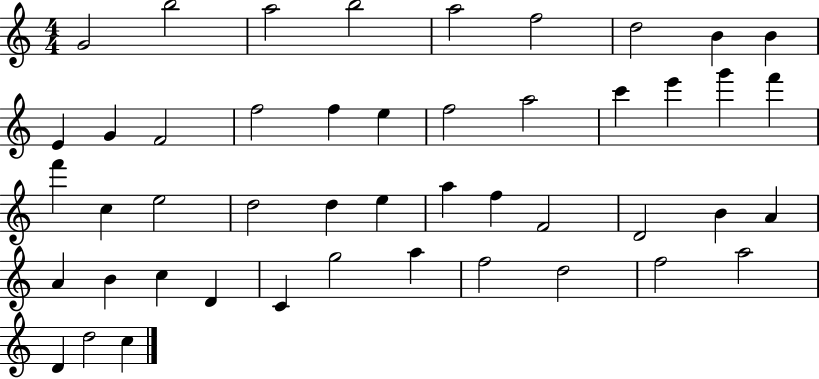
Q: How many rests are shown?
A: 0